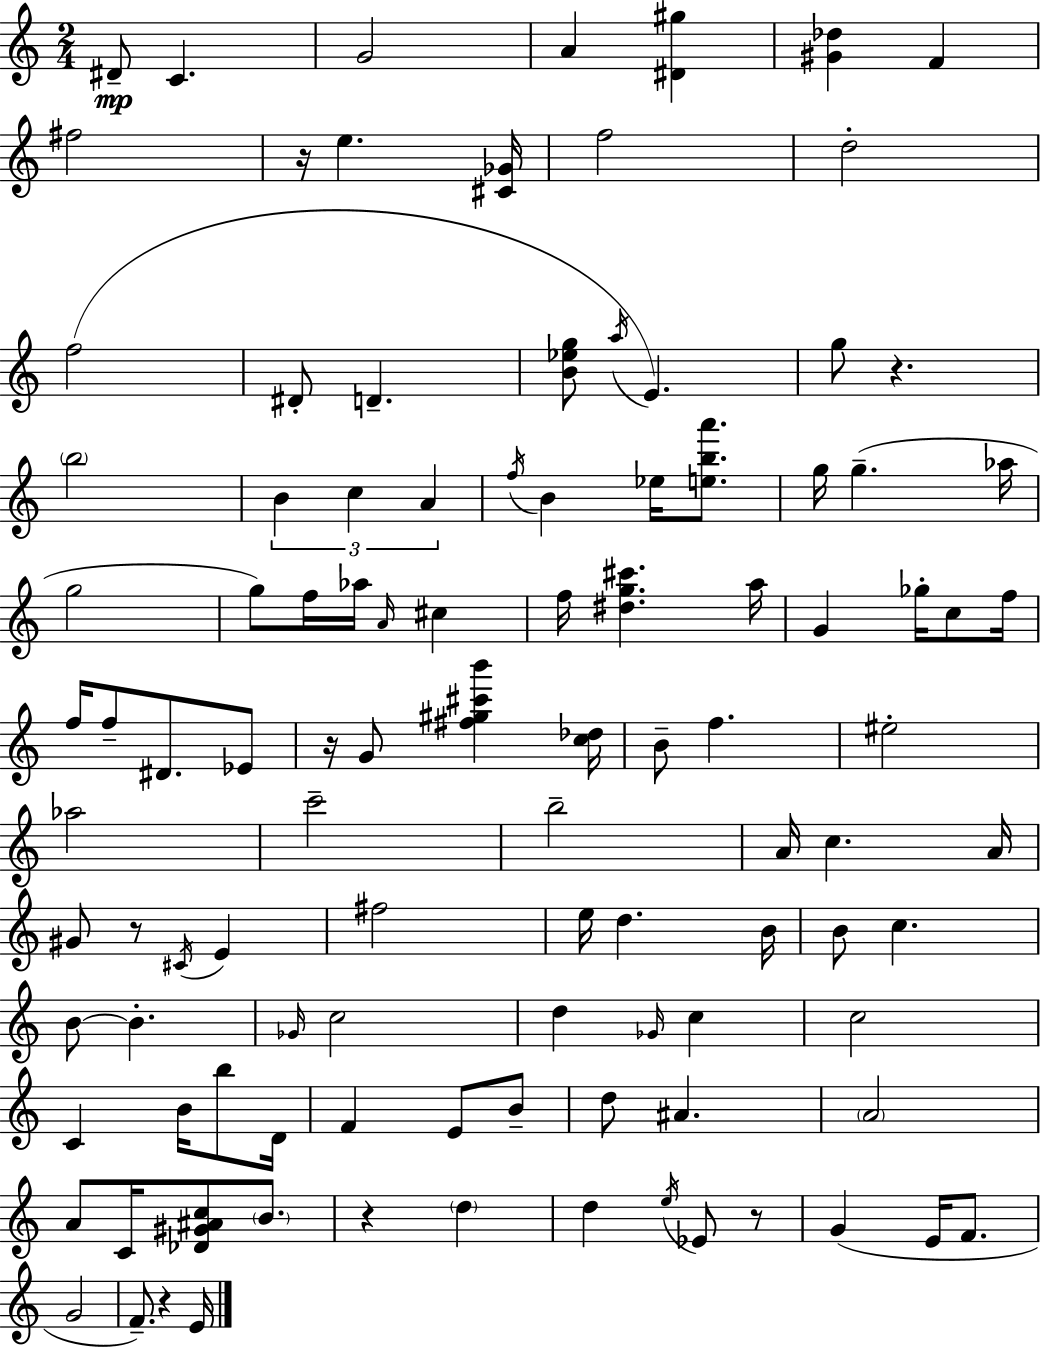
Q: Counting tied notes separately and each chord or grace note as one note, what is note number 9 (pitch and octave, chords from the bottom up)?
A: E5